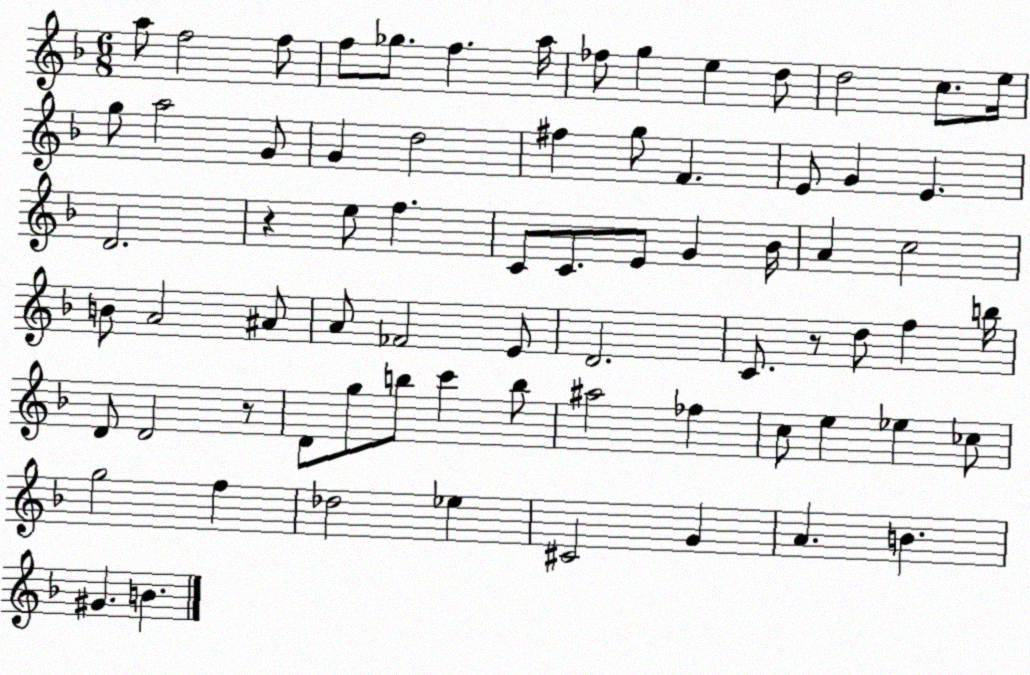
X:1
T:
M:6/8
L:1/8
K:F
a f4 f | f _g3/2 f3 a/2 | _f g2 e2 d | d4 c3/2 e/2 |
g a4 G | G2 d4 | ^f2 g =F3 | E G2 E3 |
D6 | z2 e f3 | C C3/2 E G2 B/2 | A2 c4 |
=B A4 ^A | A _F4 E | D6 | C3/2 z d f2 =b/2 |
D D4 z | D g =b c'2 =b | ^a4 _f2 | c e2 _e2 _c |
g4 f2 | _d4 _e2 | ^C4 G2 | A3 =B3 |
^G3 =B3 |]